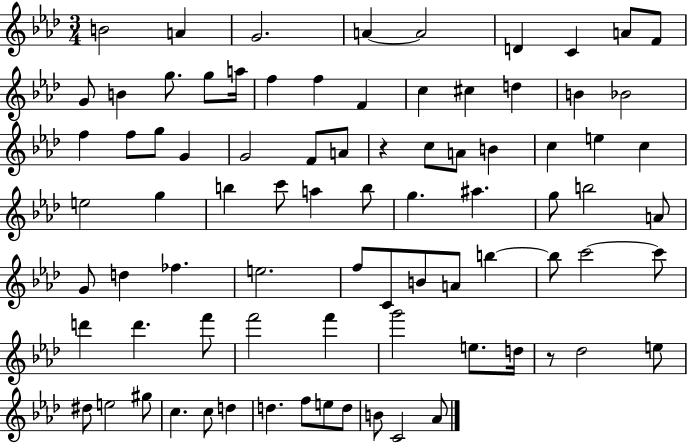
{
  \clef treble
  \numericTimeSignature
  \time 3/4
  \key aes \major
  b'2 a'4 | g'2. | a'4~ a'2 | d'4 c'4 a'8 f'8 | \break g'8 b'4 g''8. g''8 a''16 | f''4 f''4 f'4 | c''4 cis''4 d''4 | b'4 bes'2 | \break f''4 f''8 g''8 g'4 | g'2 f'8 a'8 | r4 c''8 a'8 b'4 | c''4 e''4 c''4 | \break e''2 g''4 | b''4 c'''8 a''4 b''8 | g''4. ais''4. | g''8 b''2 a'8 | \break g'8 d''4 fes''4. | e''2. | f''8 c'8 b'8 a'8 b''4~ | b''8 c'''2~ c'''8 | \break d'''4 d'''4. f'''8 | f'''2 f'''4 | g'''2 e''8. d''16 | r8 des''2 e''8 | \break dis''8 e''2 gis''8 | c''4. c''8 d''4 | d''4. f''8 e''8 d''8 | b'8 c'2 aes'8 | \break \bar "|."
}